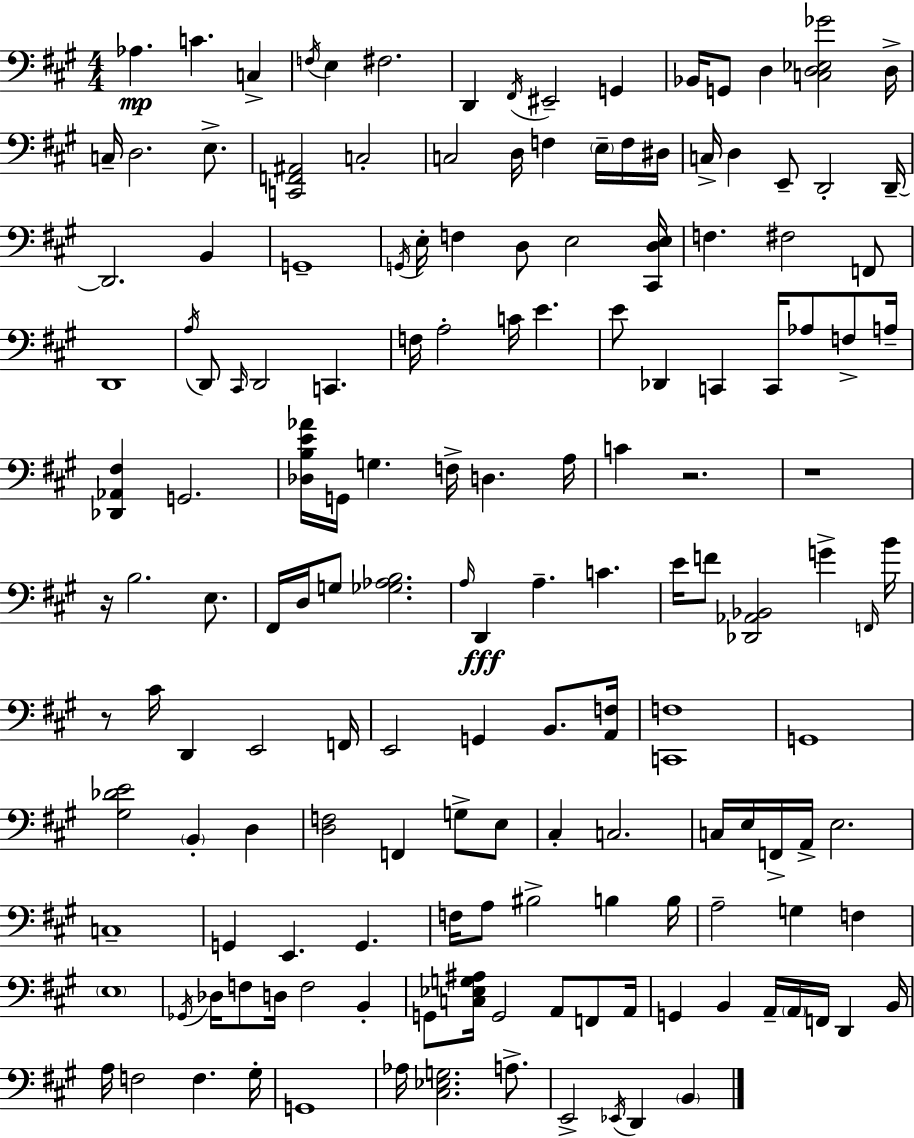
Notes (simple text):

Ab3/q. C4/q. C3/q {F3/s} E3/q F#3/h. D2/q {F#2/s} E#2/h G2/q Bb2/s G2/e D3/q [C3,D3,Eb3,Gb4]/h D3/s C3/s D3/h. E3/e. [C2,F2,A#2]/h C3/h C3/h D3/s F3/q E3/s F3/s D#3/s C3/s D3/q E2/e D2/h D2/s D2/h. B2/q G2/w {G2/s} E3/s F3/q D3/e E3/h [C#2,D3,E3]/s F3/q. F#3/h F2/e D2/w {A3/s} D2/e {C#2/s} D2/h C2/q. F3/s A3/h C4/s E4/q. E4/e Db2/q C2/q C2/s Ab3/e F3/e A3/s [Db2,Ab2,F#3]/q G2/h. [Db3,B3,E4,Ab4]/s G2/s G3/q. F3/s D3/q. A3/s C4/q R/h. R/w R/s B3/h. E3/e. F#2/s D3/s G3/e [Gb3,Ab3,B3]/h. {A3/s} D2/q A3/q. C4/q. E4/s F4/e [Db2,Ab2,Bb2]/h G4/q {F2/s} B4/s R/e C#4/s D2/q E2/h F2/s E2/h G2/q B2/e. [A2,F3]/s [C2,F3]/w G2/w [G#3,Db4,E4]/h B2/q D3/q [D3,F3]/h F2/q G3/e E3/e C#3/q C3/h. C3/s E3/s F2/s A2/s E3/h. C3/w G2/q E2/q. G2/q. F3/s A3/e B#3/h B3/q B3/s A3/h G3/q F3/q E3/w {Gb2/s} Db3/s F3/e D3/s F3/h B2/q G2/e [C3,Eb3,G3,A#3]/s G2/h A2/e F2/e A2/s G2/q B2/q A2/s A2/s F2/s D2/q B2/s A3/s F3/h F3/q. G#3/s G2/w Ab3/s [C#3,Eb3,G3]/h. A3/e. E2/h {Eb2/s} D2/q B2/q